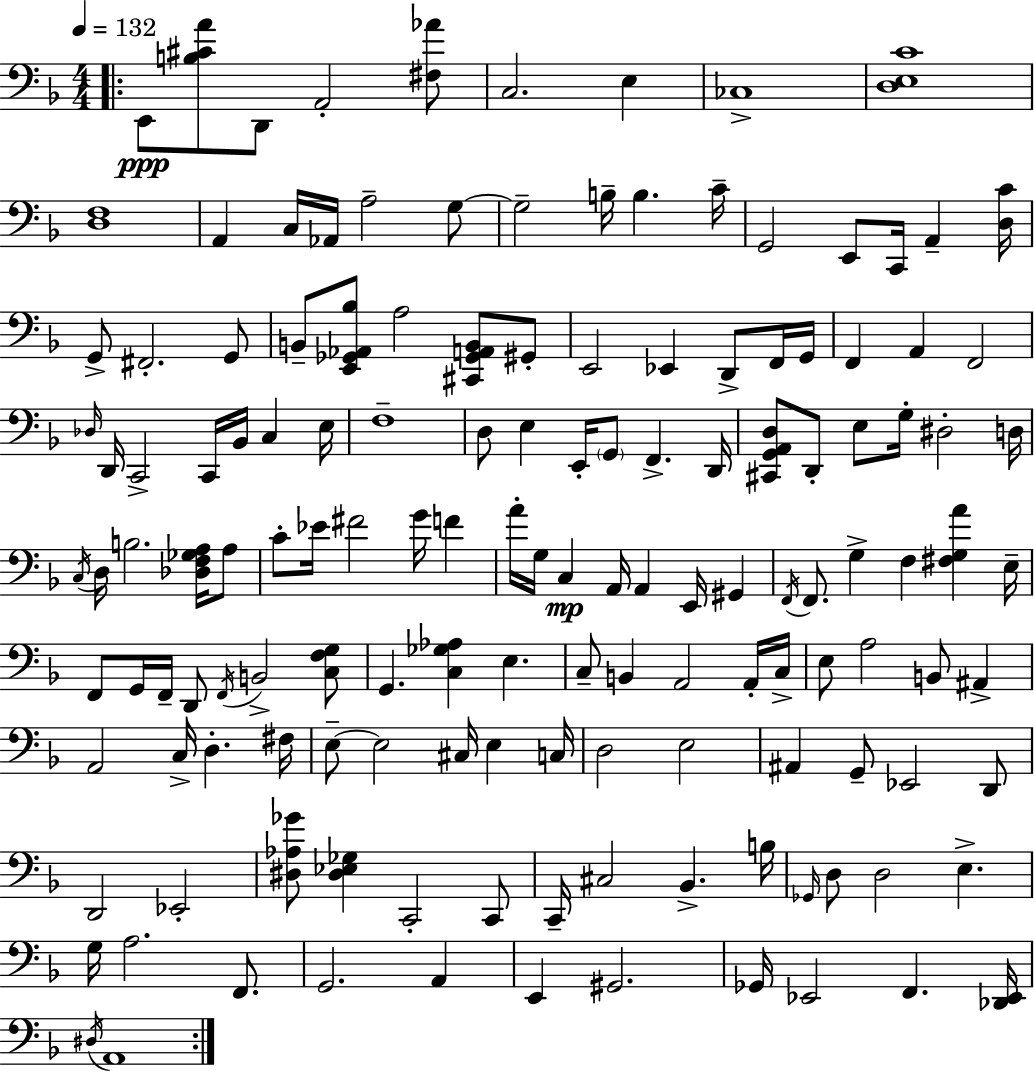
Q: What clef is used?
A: bass